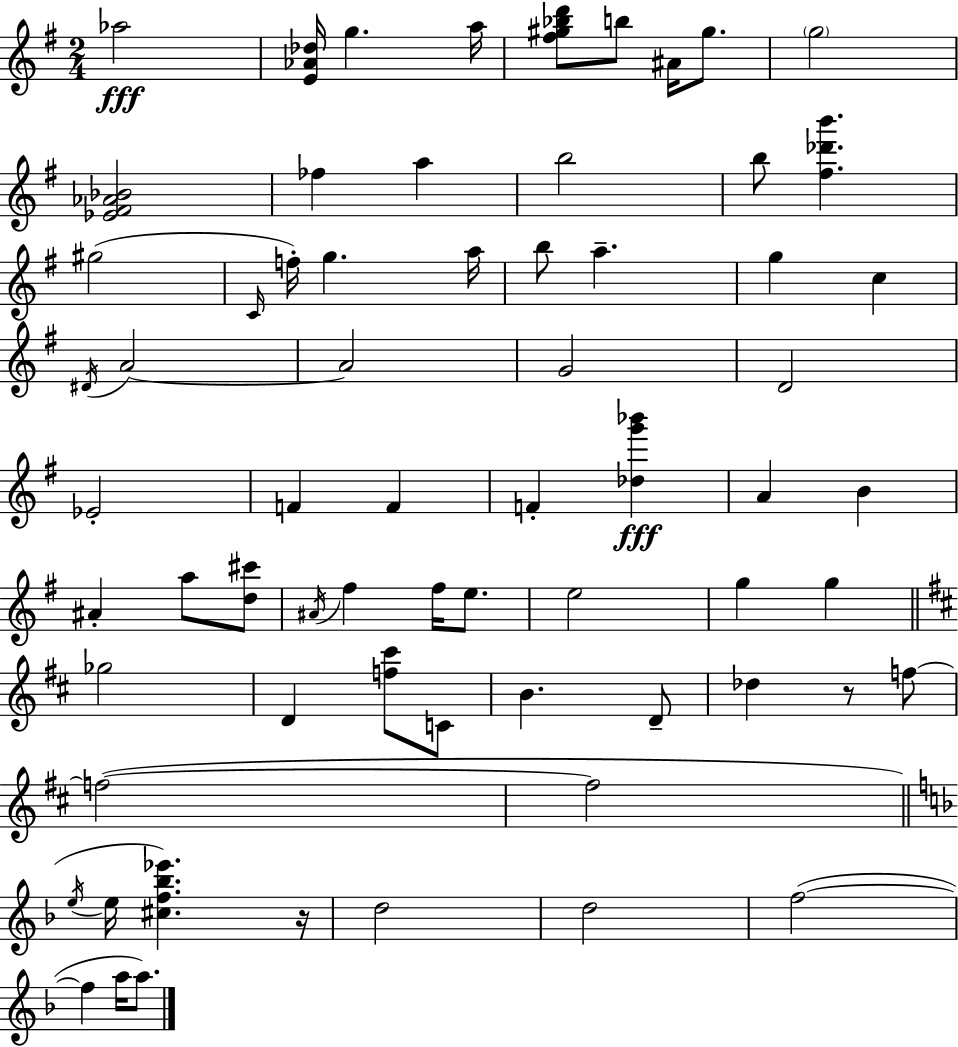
X:1
T:
M:2/4
L:1/8
K:G
!fff!_a4 | [E_A_d]/2 g3 =a/2 | [f^g_bd'] =b ^A/2 ^g3/2 | g4 |
[_EF_A_B]4 | _f2 a2 | b4 | b [f_d'b']3 |
(^g4 | {C/2} .=f/2) g3 a/2 | b !tenuto!a3 | g2 c2 |
{/^D/2} A4- | A4 | G4 | D4 |
._E4 | =F2 =F2 | .=F2 !fff![_dg'_b']2 | A2 B2 |
.^A2 =a [d^c'] | {/^A/2} f2 f/2 e3/2 | e4 | g2 g2 ||
K:Bm
_g4 | D2 [=fc'] =C | B3 !tenuto!D | _d2 z =f- |
(=f4- | =f4 ||
K:Dm
{/e/2} e/2 [^cfb_e']3) z/2 | d4 | d4 | (f4- |
f2 a/2 a3/2) |]